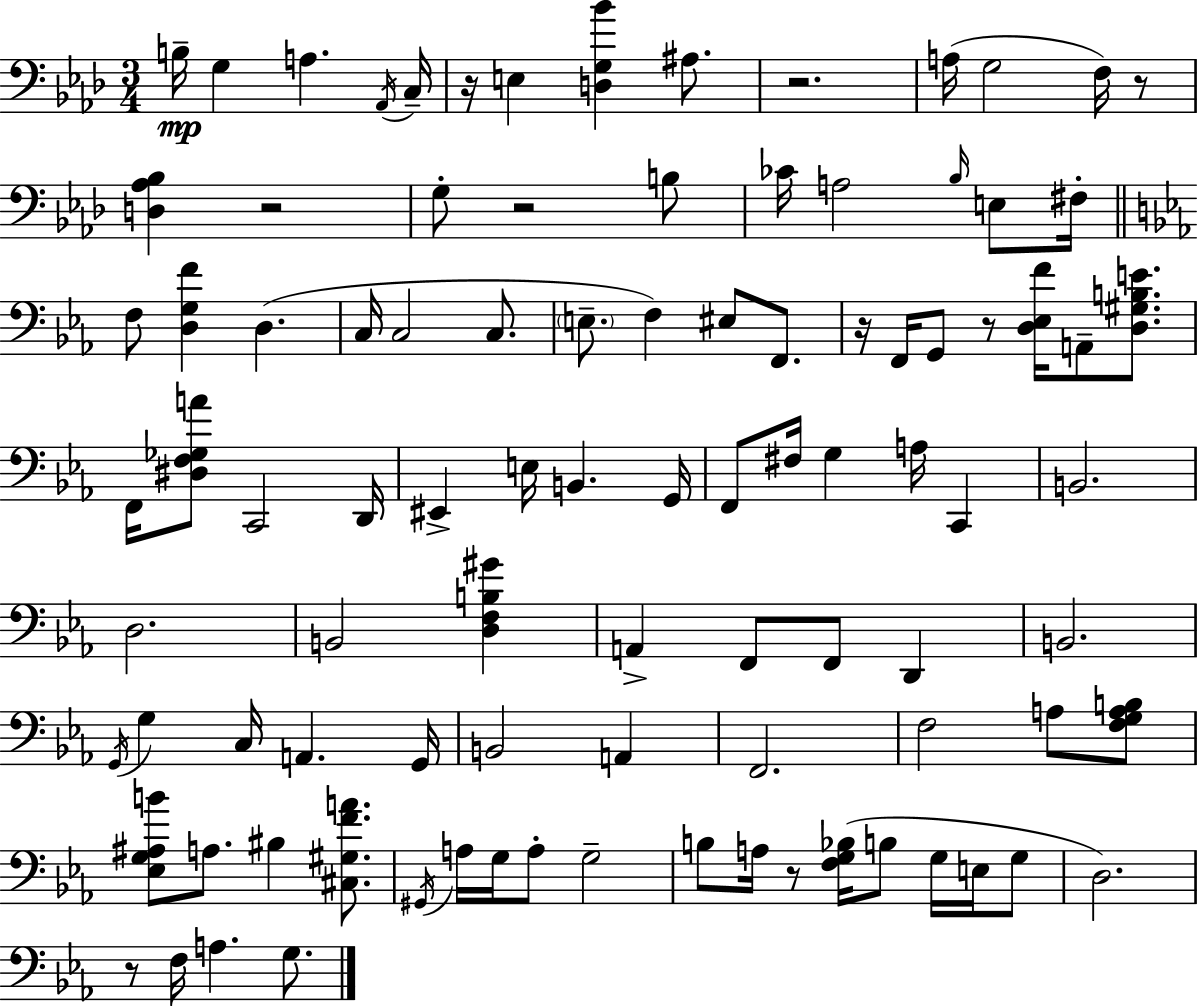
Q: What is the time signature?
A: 3/4